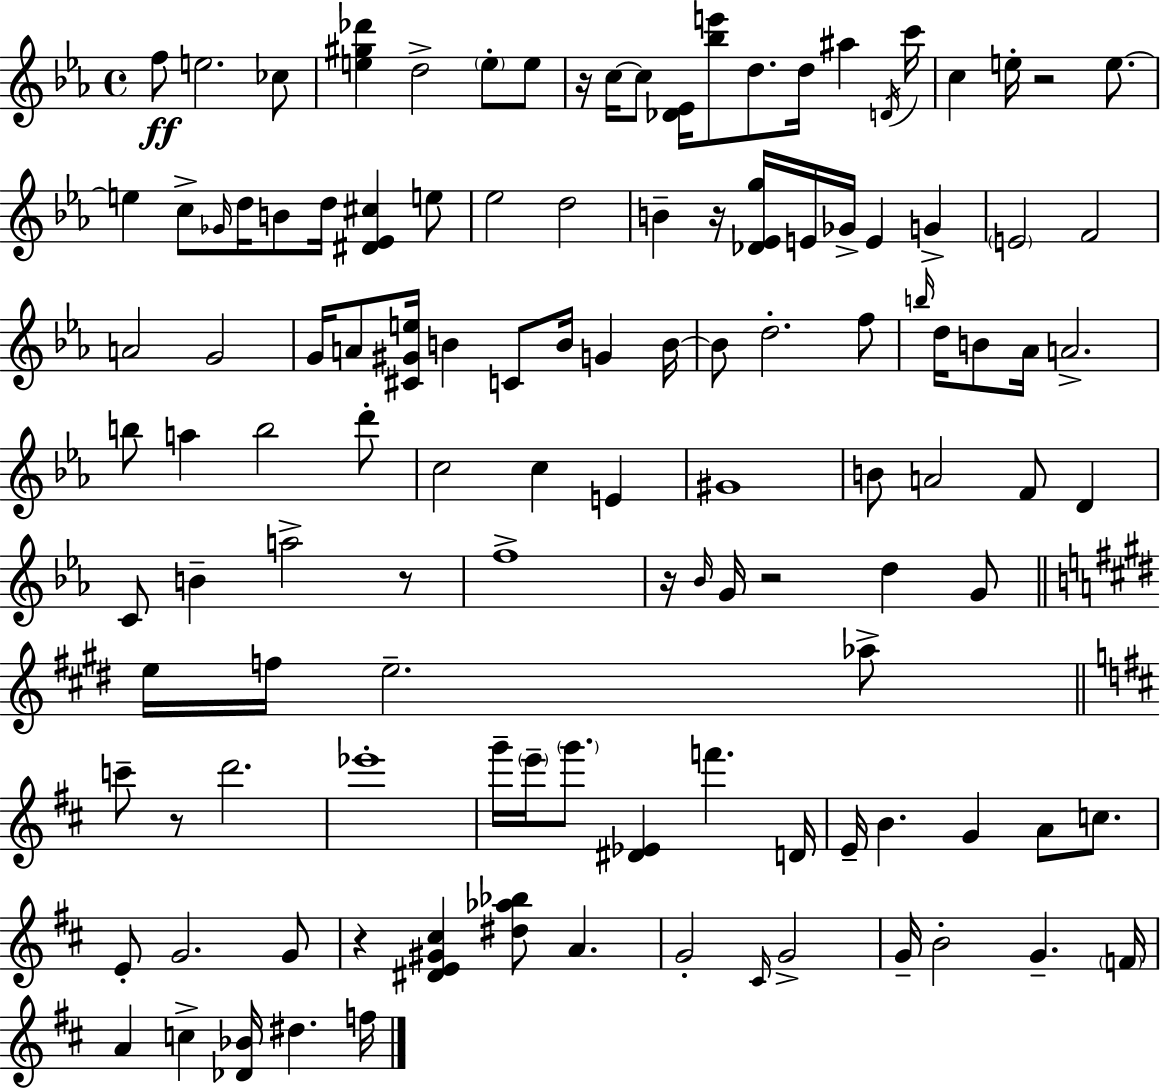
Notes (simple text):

F5/e E5/h. Cb5/e [E5,G#5,Db6]/q D5/h E5/e E5/e R/s C5/s C5/e [Db4,Eb4]/s [Bb5,E6]/e D5/e. D5/s A#5/q {D4/s} C6/s C5/q E5/s R/h E5/e. E5/q C5/e {Gb4/s} D5/s B4/e D5/s [D#4,Eb4,C#5]/q E5/e Eb5/h D5/h B4/q R/s [Db4,Eb4,G5]/s E4/s Gb4/s E4/q G4/q E4/h F4/h A4/h G4/h G4/s A4/e [C#4,G#4,E5]/s B4/q C4/e B4/s G4/q B4/s B4/e D5/h. F5/e {B5/s} D5/s B4/e Ab4/s A4/h. B5/e A5/q B5/h D6/e C5/h C5/q E4/q G#4/w B4/e A4/h F4/e D4/q C4/e B4/q A5/h R/e F5/w R/s {Bb4/s} G4/s R/h D5/q G4/e E5/s F5/s E5/h. Ab5/e C6/e R/e D6/h. Eb6/w G6/s E6/s G6/e. [D#4,Eb4]/q F6/q. D4/s E4/s B4/q. G4/q A4/e C5/e. E4/e G4/h. G4/e R/q [D#4,E4,G#4,C#5]/q [D#5,Ab5,Bb5]/e A4/q. G4/h {C#4/s} G4/h G4/s B4/h G4/q. F4/s A4/q C5/q [Db4,Bb4]/s D#5/q. F5/s